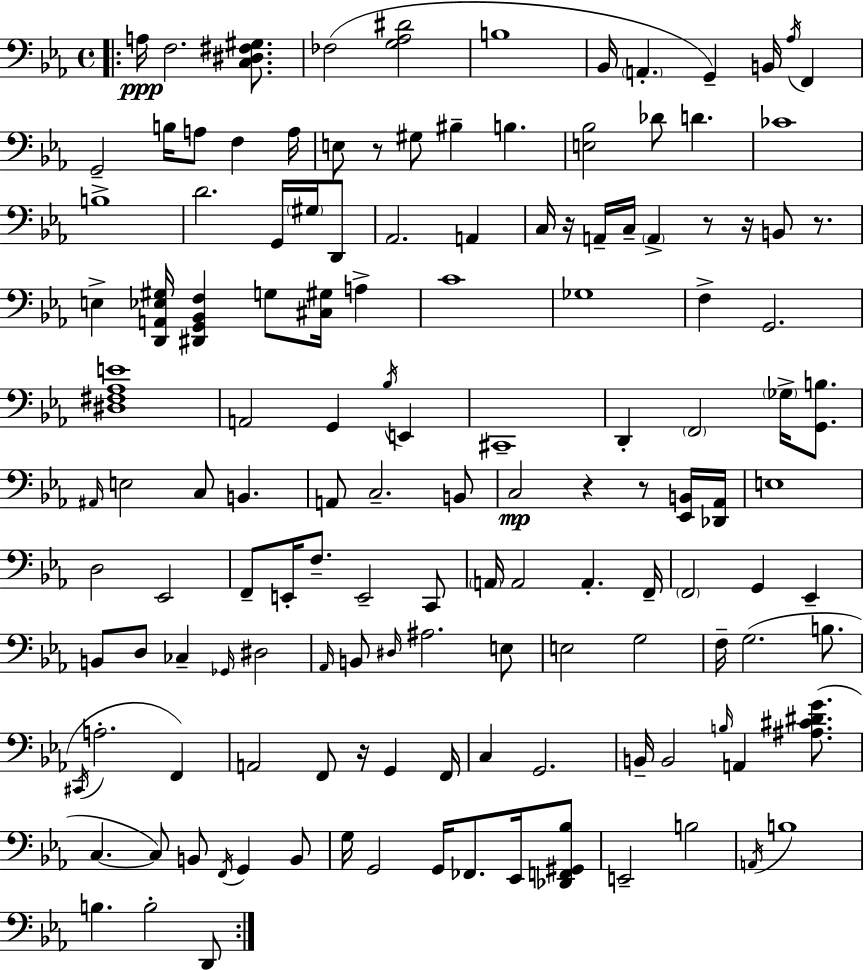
{
  \clef bass
  \time 4/4
  \defaultTimeSignature
  \key ees \major
  \repeat volta 2 { \bar ".|:" a16\ppp f2. <c dis fis gis>8. | fes2( <g aes dis'>2 | b1 | bes,16 \parenthesize a,4.-. g,4--) b,16 \acciaccatura { aes16 } f,4 | \break g,2-- b16 a8 f4 a16 | e8 r8 gis8 bis4-- b4. | <e bes>2 des'8 d'4. | ces'1 | \break b1-> | d'2. g,16 \parenthesize gis16 d,8 | aes,2. a,4 | c16 r16 a,16-- c16-- \parenthesize a,4-> r8 r16 b,8 r8. | \break e4-> <d, a, ees gis>16 <dis, g, bes, f>4 g8 <cis gis>16 a4-> | c'1 | ges1 | f4-> g,2. | \break <dis fis aes e'>1 | a,2 g,4 \acciaccatura { bes16 } e,4 | cis,1-- | d,4-. \parenthesize f,2 \parenthesize ges16-> <g, b>8. | \break \grace { ais,16 } e2 c8 b,4. | a,8 c2.-- b,8 | c2\mp r4 r8 <ees, b,>16 <des, aes,>16 | e1 | \break d2 ees,2 | f,8-- e,16-. f8.-- e,2-- c,8 | \parenthesize a,16 a,2 a,4.-. f,16-- | \parenthesize f,2 g,4 ees,4-- | \break b,8 d8 ces4-- \grace { ges,16 } dis2 | \grace { aes,16 } b,8 \grace { dis16 } ais2. e8 | e2 g2 | f16-- g2.( b8. | \break \acciaccatura { cis,16 } a2.-. f,4) | a,2 f,8 r16 g,4 f,16 | c4 g,2. | b,16-- b,2 \grace { b16 } a,4 <ais cis' dis' g'>8.( | \break c4.~ c8) b,8 \acciaccatura { f,16 } g,4 b,8 | g16 g,2 g,16 fes,8. ees,16 <des, f, gis, bes>8 | e,2-- b2 | \acciaccatura { a,16 } b1 | \break b4. b2-. d,8 | }
}